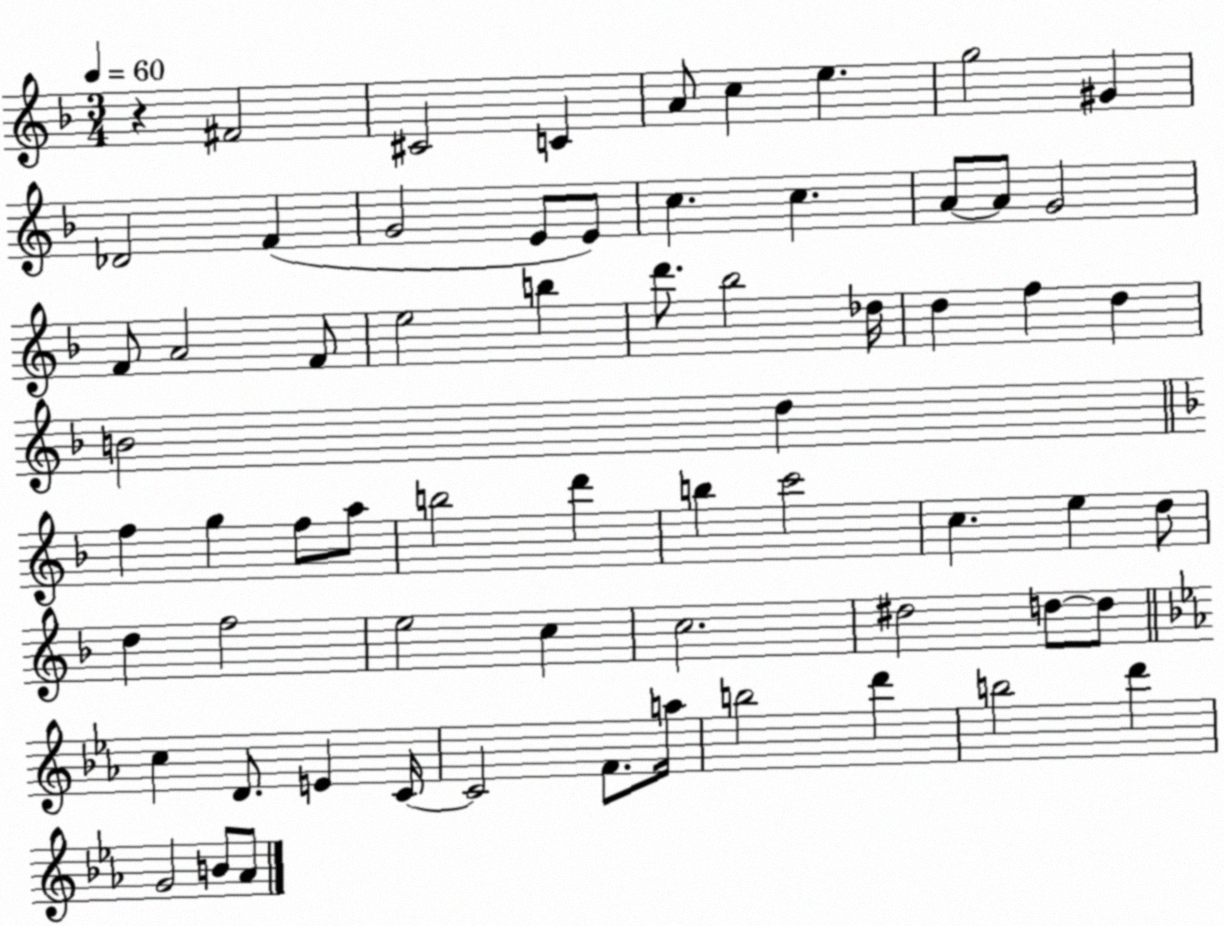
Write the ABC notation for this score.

X:1
T:
M:3/4
L:1/8
Q:1/4=60
K:F
z2 ^F4 | ^C4 =C2 | A c2 e3 | g4 ^G2 |
_D4 (F2 | G4 E E) | c3 c3 | A- A G4 |
F A4 F | e4 =b2 | d'3/2 b4 _d/2 | d2 f2 d2 |
=B4 d2 ||
K:Dm
f2 g2 f a | =b4 d'2 | =b2 c'4 | c3 e2 d |
d2 f4 | e4 c2 | c6 | ^d4 =d- =d ||
K:Eb
c2 D3/2 =E2 C/2- | C4 F3/2 =a/2 | =b4 d'2 | =b4 d'2 |
G4 =B A |]